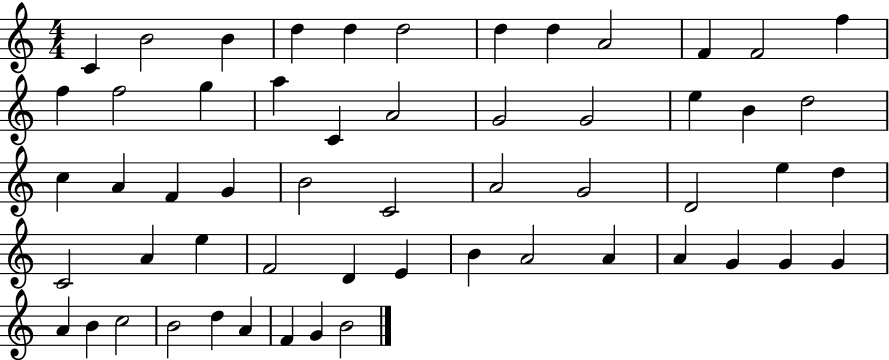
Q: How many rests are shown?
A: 0